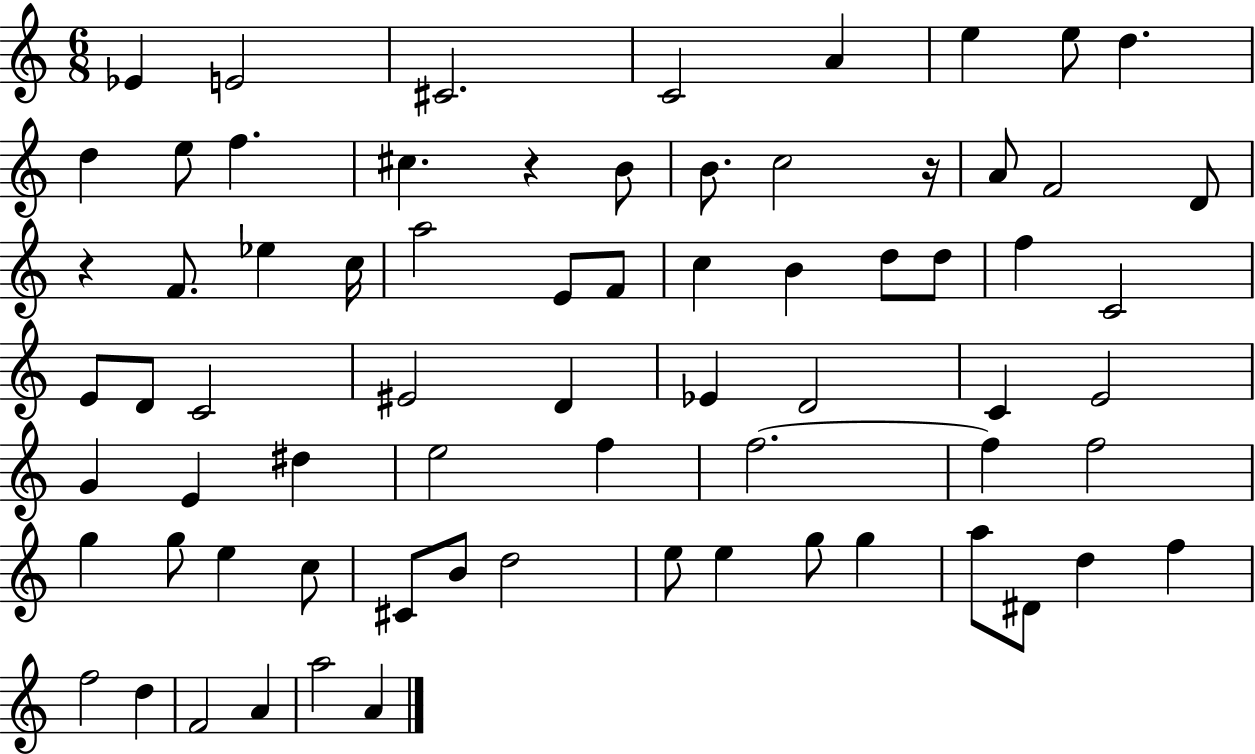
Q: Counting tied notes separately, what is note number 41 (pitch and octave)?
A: E4